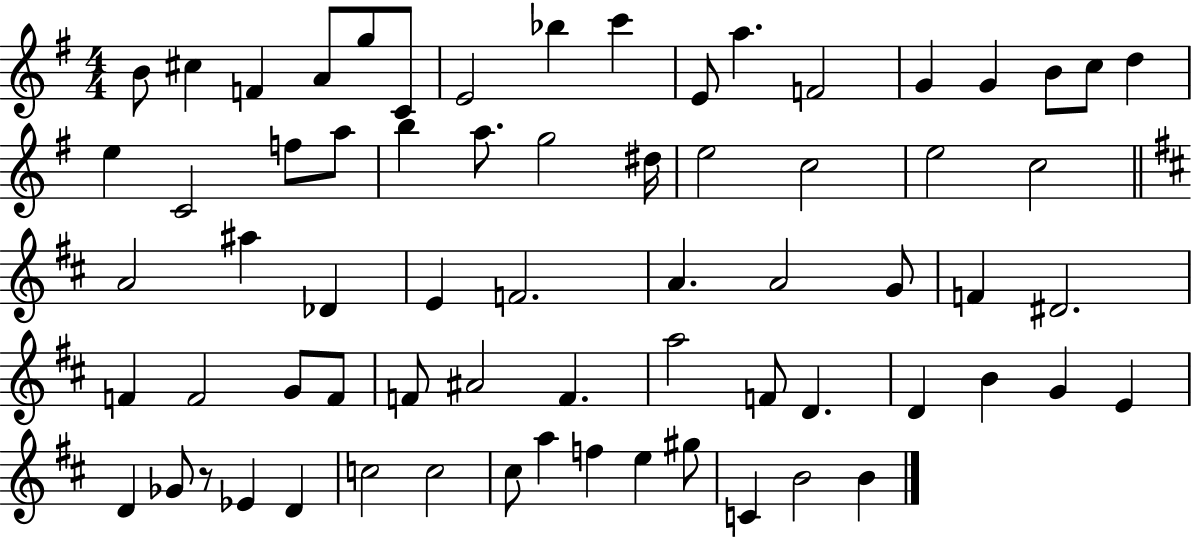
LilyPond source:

{
  \clef treble
  \numericTimeSignature
  \time 4/4
  \key g \major
  b'8 cis''4 f'4 a'8 g''8 c'8 | e'2 bes''4 c'''4 | e'8 a''4. f'2 | g'4 g'4 b'8 c''8 d''4 | \break e''4 c'2 f''8 a''8 | b''4 a''8. g''2 dis''16 | e''2 c''2 | e''2 c''2 | \break \bar "||" \break \key d \major a'2 ais''4 des'4 | e'4 f'2. | a'4. a'2 g'8 | f'4 dis'2. | \break f'4 f'2 g'8 f'8 | f'8 ais'2 f'4. | a''2 f'8 d'4. | d'4 b'4 g'4 e'4 | \break d'4 ges'8 r8 ees'4 d'4 | c''2 c''2 | cis''8 a''4 f''4 e''4 gis''8 | c'4 b'2 b'4 | \break \bar "|."
}